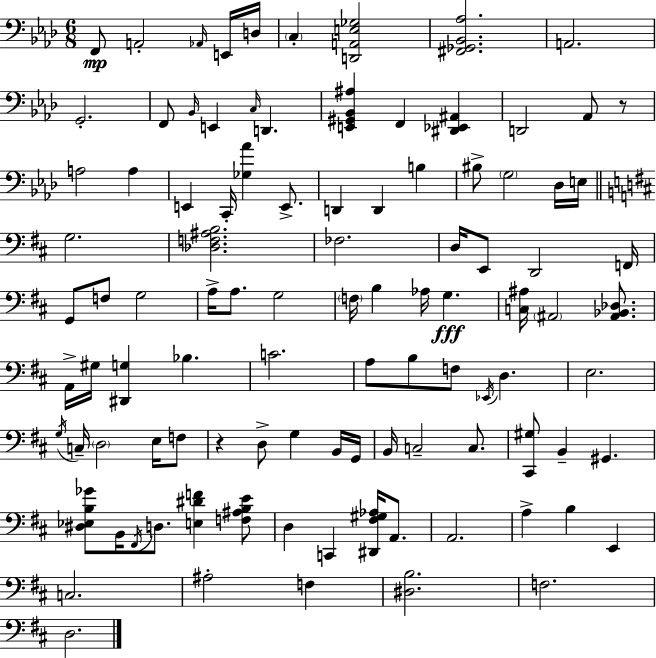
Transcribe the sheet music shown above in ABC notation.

X:1
T:
M:6/8
L:1/8
K:Ab clef=bass
!mp!F,, .=A,,4 {_A,,/2} =E,,/2 =D,/2 | .C,2 [=D,,=A,,=E,_G,]4 | [^F,,_G,,B,,A,]6 | =A,,6 |
.G,,6 | F,, {B,,/2} =E,,2 {C,/2} =D,,3 | [=E,,^G,,B,,^A,]2 F,,2 [^D,,_E,,^A,,]2 | =D,,4 A,, z |
=A,4 =A,2 | =E,,2 .C,,/2 [_G,A]2 !accent!=E,,3/2 | =D,,2 =D,,2 =B,2 | !accent!^B, G,4 D,/2 =E,/2 ||
K:D clef=bass
G,6 | [_D,=F,^A,B,]6 | _F,6 | D,/2 E,, D,,4 =F,,/2 |
G,, =F, G,4 | !accent!A,/2 A,3/2 G,4 | =F,/2 B,2 _A,/2 !fff!G,3 | [=C,^A,]/2 ^A,,4 [^A,,_B,,_D,]3/2 |
!accent!A,,/2 ^G,/2 [^D,,=G,]2 _B,3 | =C6 | A, B, =F, {/_E,,/2} D,3 | E,6 |
{/G,/2} !tenuto!=C,/2 D,4 E,/2 =F, | z2 !accent!D, G,2 B,,/2 G,,/2 | B,,/2 !tenuto!=C,4 =C,3/2 | [C,,^G,] !tenuto!B,,2 ^G,,3 |
[^D,_E,B,_G] B,,/2 {/F,,/2} =D,3/2 [=E,^D=F]2 [=F,^A,B,=E] | D,2 =C,,2 [^D,,F,^G,_A,]/2 =A,,3/2 | A,,6 | !accent!A,2 B,2 E,,2 |
=C,6 | .^A,4 =F,2 | [^D,B,]6 | =F,6 |
D,6 |]